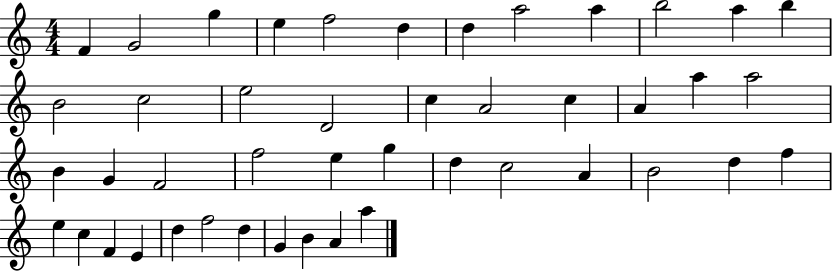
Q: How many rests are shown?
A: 0